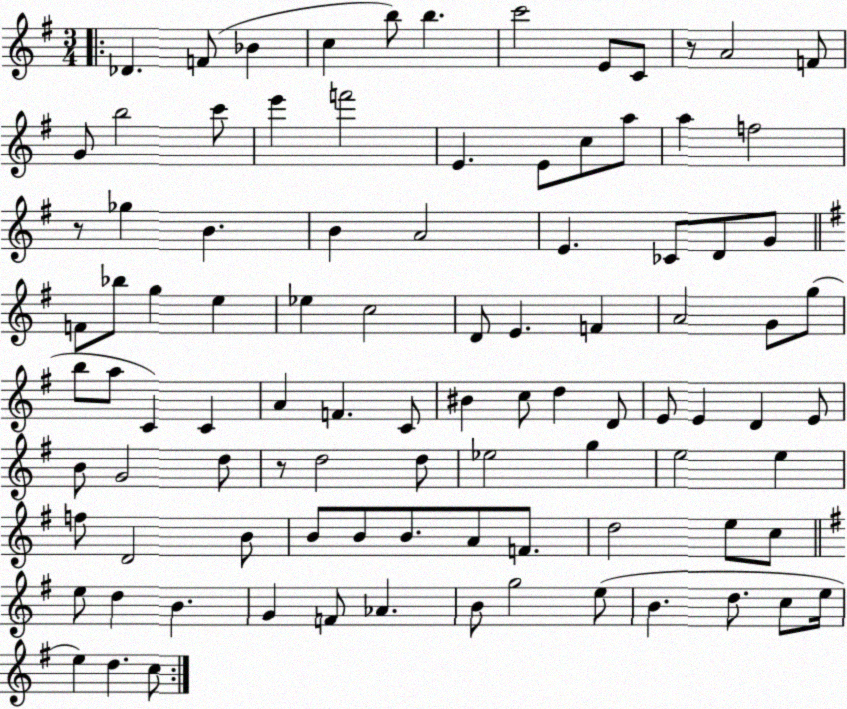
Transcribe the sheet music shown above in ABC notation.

X:1
T:
M:3/4
L:1/8
K:G
|: _D3 (=F _B2 | c2 b) b3 | c'4 E C | z A4 =F |
G b4 c' | e'2 =f'4 | E3 E c a | a2 =f4 |
z _g2 B3 | B2 A4 | E3 _C D G ||
K:G
=F _b g2 e2 | _e2 c4 | D E3 =F2 | A4 G (g |
b a C2) C2 | A2 =F3 C | ^B2 c d2 D | E E2 D2 E |
B G4 d | z d4 d | _e4 g2 | e4 e2 |
=f D4 B | B B B3/2 A =F3/2 | d4 e c ||
K:G
e d2 B3 | G2 =F _A3 | B g4 (e | B3 d3/2 c e/2 |
e2) d3 c :|